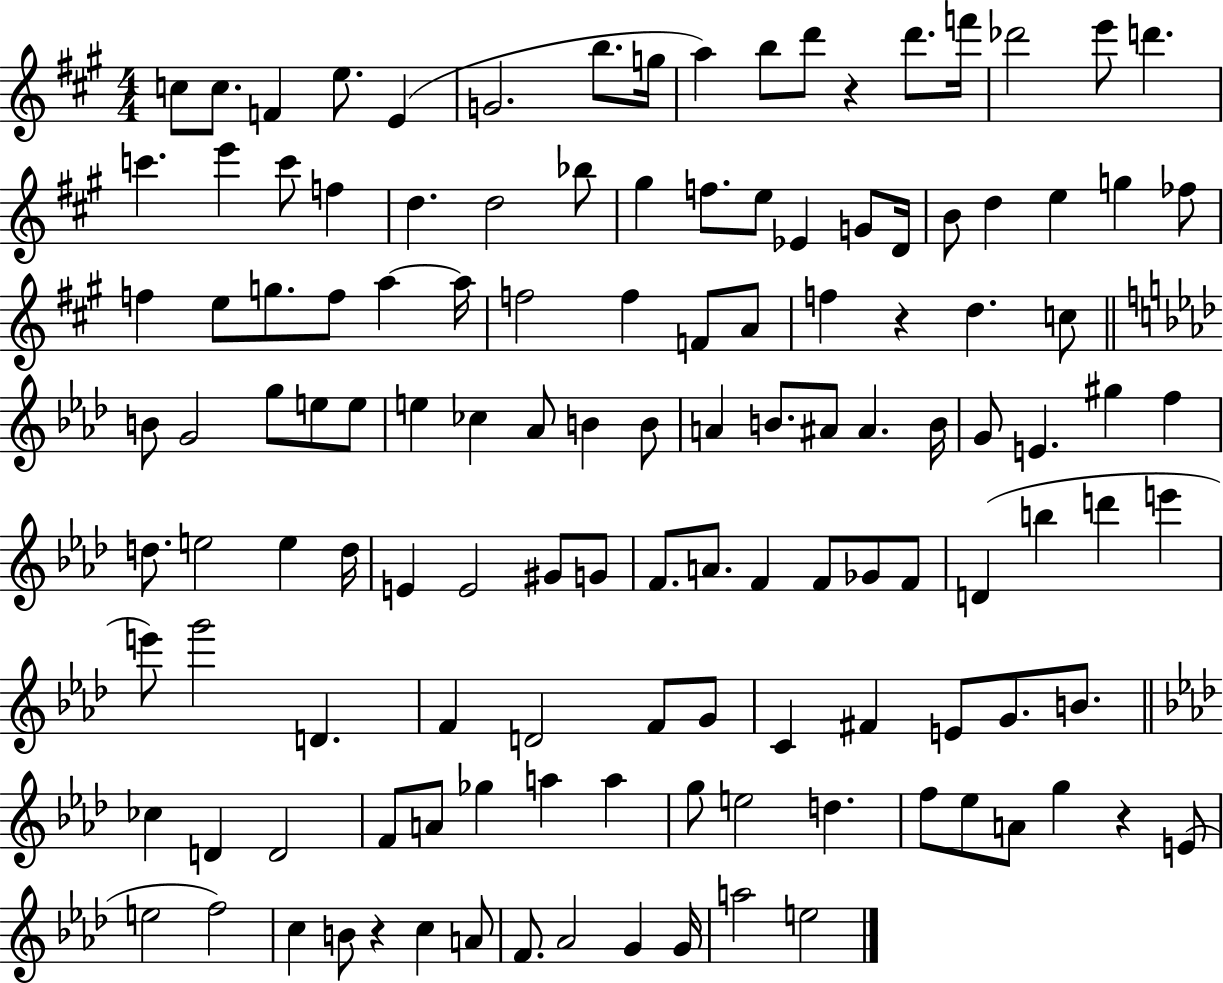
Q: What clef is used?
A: treble